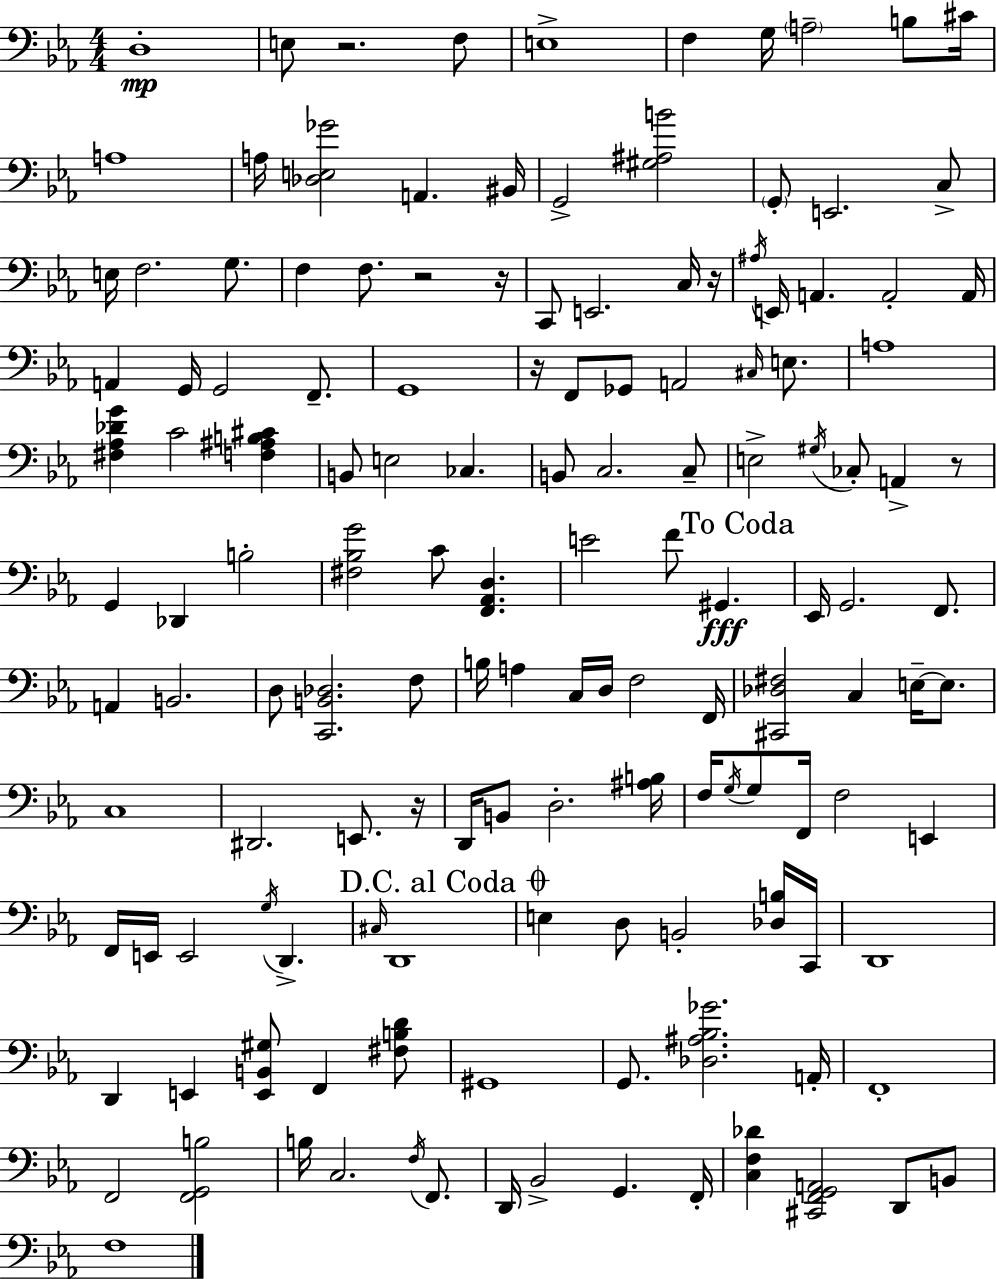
{
  \clef bass
  \numericTimeSignature
  \time 4/4
  \key ees \major
  d1-.\mp | e8 r2. f8 | e1-> | f4 g16 \parenthesize a2-- b8 cis'16 | \break a1 | a16 <des e ges'>2 a,4. bis,16 | g,2-> <gis ais b'>2 | \parenthesize g,8-. e,2. c8-> | \break e16 f2. g8. | f4 f8. r2 r16 | c,8 e,2. c16 r16 | \acciaccatura { ais16 } e,16 a,4. a,2-. a,16 | \break a,4 g,16 g,2 f,8.-- | g,1 | r16 f,8 ges,8 a,2 \grace { cis16 } e8. | a1 | \break <fis aes des' g'>4 c'2 <f ais b cis'>4 | b,8 e2 ces4. | b,8 c2. c8-- | e2-> \acciaccatura { gis16 } ces8-. a,4-> r8 | \break g,4 des,4 b2-. | <fis bes g'>2 c'8 <f, aes, d>4. | e'2 f'8 gis,4.\fff | \once \override Score.RehearsalMark.break-visibility = #begin-of-line-invisible \once \override Score.RehearsalMark.self-alignment-X = #RIGHT \mark "To Coda" ees,16 g,2. f,8. | \break a,4 b,2. | d8 <c, b, des>2. f8 | b16 a4 c16 d16 f2 f,16 | <cis, des fis>2 c4 e16--~ e8. | \break c1 | dis,2. e,8. r16 | d,16 b,8 d2.-. <ais b>16 | f16 \acciaccatura { g16 } g8 f,16 f2 e,4 | \break f,16 e,16 e,2 \acciaccatura { g16 } d,4.-> | \grace { cis16 } d,1 | \once \override Score.RehearsalMark.break-visibility = #begin-of-line-invisible \once \override Score.RehearsalMark.self-alignment-X = #RIGHT \mark "D.C. al Coda" <>^\markup { \musicglyph "scripts.coda" } e4 d8 b,2-. <des b>16 c,16 | d,1 | \break d,4 e,4 <e, b, gis>8 f,4 <fis b d'>8 | gis,1 | g,8. <des ais bes ges'>2. a,16-. | f,1-. | \break f,2 <f, g, b>2 | b16 c2. \acciaccatura { f16 } f,8. | d,16 bes,2-> g,4. f,16-. | <c f des'>4 <cis, f, g, a,>2 d,8 b,8 | \break f1 | \bar "|."
}